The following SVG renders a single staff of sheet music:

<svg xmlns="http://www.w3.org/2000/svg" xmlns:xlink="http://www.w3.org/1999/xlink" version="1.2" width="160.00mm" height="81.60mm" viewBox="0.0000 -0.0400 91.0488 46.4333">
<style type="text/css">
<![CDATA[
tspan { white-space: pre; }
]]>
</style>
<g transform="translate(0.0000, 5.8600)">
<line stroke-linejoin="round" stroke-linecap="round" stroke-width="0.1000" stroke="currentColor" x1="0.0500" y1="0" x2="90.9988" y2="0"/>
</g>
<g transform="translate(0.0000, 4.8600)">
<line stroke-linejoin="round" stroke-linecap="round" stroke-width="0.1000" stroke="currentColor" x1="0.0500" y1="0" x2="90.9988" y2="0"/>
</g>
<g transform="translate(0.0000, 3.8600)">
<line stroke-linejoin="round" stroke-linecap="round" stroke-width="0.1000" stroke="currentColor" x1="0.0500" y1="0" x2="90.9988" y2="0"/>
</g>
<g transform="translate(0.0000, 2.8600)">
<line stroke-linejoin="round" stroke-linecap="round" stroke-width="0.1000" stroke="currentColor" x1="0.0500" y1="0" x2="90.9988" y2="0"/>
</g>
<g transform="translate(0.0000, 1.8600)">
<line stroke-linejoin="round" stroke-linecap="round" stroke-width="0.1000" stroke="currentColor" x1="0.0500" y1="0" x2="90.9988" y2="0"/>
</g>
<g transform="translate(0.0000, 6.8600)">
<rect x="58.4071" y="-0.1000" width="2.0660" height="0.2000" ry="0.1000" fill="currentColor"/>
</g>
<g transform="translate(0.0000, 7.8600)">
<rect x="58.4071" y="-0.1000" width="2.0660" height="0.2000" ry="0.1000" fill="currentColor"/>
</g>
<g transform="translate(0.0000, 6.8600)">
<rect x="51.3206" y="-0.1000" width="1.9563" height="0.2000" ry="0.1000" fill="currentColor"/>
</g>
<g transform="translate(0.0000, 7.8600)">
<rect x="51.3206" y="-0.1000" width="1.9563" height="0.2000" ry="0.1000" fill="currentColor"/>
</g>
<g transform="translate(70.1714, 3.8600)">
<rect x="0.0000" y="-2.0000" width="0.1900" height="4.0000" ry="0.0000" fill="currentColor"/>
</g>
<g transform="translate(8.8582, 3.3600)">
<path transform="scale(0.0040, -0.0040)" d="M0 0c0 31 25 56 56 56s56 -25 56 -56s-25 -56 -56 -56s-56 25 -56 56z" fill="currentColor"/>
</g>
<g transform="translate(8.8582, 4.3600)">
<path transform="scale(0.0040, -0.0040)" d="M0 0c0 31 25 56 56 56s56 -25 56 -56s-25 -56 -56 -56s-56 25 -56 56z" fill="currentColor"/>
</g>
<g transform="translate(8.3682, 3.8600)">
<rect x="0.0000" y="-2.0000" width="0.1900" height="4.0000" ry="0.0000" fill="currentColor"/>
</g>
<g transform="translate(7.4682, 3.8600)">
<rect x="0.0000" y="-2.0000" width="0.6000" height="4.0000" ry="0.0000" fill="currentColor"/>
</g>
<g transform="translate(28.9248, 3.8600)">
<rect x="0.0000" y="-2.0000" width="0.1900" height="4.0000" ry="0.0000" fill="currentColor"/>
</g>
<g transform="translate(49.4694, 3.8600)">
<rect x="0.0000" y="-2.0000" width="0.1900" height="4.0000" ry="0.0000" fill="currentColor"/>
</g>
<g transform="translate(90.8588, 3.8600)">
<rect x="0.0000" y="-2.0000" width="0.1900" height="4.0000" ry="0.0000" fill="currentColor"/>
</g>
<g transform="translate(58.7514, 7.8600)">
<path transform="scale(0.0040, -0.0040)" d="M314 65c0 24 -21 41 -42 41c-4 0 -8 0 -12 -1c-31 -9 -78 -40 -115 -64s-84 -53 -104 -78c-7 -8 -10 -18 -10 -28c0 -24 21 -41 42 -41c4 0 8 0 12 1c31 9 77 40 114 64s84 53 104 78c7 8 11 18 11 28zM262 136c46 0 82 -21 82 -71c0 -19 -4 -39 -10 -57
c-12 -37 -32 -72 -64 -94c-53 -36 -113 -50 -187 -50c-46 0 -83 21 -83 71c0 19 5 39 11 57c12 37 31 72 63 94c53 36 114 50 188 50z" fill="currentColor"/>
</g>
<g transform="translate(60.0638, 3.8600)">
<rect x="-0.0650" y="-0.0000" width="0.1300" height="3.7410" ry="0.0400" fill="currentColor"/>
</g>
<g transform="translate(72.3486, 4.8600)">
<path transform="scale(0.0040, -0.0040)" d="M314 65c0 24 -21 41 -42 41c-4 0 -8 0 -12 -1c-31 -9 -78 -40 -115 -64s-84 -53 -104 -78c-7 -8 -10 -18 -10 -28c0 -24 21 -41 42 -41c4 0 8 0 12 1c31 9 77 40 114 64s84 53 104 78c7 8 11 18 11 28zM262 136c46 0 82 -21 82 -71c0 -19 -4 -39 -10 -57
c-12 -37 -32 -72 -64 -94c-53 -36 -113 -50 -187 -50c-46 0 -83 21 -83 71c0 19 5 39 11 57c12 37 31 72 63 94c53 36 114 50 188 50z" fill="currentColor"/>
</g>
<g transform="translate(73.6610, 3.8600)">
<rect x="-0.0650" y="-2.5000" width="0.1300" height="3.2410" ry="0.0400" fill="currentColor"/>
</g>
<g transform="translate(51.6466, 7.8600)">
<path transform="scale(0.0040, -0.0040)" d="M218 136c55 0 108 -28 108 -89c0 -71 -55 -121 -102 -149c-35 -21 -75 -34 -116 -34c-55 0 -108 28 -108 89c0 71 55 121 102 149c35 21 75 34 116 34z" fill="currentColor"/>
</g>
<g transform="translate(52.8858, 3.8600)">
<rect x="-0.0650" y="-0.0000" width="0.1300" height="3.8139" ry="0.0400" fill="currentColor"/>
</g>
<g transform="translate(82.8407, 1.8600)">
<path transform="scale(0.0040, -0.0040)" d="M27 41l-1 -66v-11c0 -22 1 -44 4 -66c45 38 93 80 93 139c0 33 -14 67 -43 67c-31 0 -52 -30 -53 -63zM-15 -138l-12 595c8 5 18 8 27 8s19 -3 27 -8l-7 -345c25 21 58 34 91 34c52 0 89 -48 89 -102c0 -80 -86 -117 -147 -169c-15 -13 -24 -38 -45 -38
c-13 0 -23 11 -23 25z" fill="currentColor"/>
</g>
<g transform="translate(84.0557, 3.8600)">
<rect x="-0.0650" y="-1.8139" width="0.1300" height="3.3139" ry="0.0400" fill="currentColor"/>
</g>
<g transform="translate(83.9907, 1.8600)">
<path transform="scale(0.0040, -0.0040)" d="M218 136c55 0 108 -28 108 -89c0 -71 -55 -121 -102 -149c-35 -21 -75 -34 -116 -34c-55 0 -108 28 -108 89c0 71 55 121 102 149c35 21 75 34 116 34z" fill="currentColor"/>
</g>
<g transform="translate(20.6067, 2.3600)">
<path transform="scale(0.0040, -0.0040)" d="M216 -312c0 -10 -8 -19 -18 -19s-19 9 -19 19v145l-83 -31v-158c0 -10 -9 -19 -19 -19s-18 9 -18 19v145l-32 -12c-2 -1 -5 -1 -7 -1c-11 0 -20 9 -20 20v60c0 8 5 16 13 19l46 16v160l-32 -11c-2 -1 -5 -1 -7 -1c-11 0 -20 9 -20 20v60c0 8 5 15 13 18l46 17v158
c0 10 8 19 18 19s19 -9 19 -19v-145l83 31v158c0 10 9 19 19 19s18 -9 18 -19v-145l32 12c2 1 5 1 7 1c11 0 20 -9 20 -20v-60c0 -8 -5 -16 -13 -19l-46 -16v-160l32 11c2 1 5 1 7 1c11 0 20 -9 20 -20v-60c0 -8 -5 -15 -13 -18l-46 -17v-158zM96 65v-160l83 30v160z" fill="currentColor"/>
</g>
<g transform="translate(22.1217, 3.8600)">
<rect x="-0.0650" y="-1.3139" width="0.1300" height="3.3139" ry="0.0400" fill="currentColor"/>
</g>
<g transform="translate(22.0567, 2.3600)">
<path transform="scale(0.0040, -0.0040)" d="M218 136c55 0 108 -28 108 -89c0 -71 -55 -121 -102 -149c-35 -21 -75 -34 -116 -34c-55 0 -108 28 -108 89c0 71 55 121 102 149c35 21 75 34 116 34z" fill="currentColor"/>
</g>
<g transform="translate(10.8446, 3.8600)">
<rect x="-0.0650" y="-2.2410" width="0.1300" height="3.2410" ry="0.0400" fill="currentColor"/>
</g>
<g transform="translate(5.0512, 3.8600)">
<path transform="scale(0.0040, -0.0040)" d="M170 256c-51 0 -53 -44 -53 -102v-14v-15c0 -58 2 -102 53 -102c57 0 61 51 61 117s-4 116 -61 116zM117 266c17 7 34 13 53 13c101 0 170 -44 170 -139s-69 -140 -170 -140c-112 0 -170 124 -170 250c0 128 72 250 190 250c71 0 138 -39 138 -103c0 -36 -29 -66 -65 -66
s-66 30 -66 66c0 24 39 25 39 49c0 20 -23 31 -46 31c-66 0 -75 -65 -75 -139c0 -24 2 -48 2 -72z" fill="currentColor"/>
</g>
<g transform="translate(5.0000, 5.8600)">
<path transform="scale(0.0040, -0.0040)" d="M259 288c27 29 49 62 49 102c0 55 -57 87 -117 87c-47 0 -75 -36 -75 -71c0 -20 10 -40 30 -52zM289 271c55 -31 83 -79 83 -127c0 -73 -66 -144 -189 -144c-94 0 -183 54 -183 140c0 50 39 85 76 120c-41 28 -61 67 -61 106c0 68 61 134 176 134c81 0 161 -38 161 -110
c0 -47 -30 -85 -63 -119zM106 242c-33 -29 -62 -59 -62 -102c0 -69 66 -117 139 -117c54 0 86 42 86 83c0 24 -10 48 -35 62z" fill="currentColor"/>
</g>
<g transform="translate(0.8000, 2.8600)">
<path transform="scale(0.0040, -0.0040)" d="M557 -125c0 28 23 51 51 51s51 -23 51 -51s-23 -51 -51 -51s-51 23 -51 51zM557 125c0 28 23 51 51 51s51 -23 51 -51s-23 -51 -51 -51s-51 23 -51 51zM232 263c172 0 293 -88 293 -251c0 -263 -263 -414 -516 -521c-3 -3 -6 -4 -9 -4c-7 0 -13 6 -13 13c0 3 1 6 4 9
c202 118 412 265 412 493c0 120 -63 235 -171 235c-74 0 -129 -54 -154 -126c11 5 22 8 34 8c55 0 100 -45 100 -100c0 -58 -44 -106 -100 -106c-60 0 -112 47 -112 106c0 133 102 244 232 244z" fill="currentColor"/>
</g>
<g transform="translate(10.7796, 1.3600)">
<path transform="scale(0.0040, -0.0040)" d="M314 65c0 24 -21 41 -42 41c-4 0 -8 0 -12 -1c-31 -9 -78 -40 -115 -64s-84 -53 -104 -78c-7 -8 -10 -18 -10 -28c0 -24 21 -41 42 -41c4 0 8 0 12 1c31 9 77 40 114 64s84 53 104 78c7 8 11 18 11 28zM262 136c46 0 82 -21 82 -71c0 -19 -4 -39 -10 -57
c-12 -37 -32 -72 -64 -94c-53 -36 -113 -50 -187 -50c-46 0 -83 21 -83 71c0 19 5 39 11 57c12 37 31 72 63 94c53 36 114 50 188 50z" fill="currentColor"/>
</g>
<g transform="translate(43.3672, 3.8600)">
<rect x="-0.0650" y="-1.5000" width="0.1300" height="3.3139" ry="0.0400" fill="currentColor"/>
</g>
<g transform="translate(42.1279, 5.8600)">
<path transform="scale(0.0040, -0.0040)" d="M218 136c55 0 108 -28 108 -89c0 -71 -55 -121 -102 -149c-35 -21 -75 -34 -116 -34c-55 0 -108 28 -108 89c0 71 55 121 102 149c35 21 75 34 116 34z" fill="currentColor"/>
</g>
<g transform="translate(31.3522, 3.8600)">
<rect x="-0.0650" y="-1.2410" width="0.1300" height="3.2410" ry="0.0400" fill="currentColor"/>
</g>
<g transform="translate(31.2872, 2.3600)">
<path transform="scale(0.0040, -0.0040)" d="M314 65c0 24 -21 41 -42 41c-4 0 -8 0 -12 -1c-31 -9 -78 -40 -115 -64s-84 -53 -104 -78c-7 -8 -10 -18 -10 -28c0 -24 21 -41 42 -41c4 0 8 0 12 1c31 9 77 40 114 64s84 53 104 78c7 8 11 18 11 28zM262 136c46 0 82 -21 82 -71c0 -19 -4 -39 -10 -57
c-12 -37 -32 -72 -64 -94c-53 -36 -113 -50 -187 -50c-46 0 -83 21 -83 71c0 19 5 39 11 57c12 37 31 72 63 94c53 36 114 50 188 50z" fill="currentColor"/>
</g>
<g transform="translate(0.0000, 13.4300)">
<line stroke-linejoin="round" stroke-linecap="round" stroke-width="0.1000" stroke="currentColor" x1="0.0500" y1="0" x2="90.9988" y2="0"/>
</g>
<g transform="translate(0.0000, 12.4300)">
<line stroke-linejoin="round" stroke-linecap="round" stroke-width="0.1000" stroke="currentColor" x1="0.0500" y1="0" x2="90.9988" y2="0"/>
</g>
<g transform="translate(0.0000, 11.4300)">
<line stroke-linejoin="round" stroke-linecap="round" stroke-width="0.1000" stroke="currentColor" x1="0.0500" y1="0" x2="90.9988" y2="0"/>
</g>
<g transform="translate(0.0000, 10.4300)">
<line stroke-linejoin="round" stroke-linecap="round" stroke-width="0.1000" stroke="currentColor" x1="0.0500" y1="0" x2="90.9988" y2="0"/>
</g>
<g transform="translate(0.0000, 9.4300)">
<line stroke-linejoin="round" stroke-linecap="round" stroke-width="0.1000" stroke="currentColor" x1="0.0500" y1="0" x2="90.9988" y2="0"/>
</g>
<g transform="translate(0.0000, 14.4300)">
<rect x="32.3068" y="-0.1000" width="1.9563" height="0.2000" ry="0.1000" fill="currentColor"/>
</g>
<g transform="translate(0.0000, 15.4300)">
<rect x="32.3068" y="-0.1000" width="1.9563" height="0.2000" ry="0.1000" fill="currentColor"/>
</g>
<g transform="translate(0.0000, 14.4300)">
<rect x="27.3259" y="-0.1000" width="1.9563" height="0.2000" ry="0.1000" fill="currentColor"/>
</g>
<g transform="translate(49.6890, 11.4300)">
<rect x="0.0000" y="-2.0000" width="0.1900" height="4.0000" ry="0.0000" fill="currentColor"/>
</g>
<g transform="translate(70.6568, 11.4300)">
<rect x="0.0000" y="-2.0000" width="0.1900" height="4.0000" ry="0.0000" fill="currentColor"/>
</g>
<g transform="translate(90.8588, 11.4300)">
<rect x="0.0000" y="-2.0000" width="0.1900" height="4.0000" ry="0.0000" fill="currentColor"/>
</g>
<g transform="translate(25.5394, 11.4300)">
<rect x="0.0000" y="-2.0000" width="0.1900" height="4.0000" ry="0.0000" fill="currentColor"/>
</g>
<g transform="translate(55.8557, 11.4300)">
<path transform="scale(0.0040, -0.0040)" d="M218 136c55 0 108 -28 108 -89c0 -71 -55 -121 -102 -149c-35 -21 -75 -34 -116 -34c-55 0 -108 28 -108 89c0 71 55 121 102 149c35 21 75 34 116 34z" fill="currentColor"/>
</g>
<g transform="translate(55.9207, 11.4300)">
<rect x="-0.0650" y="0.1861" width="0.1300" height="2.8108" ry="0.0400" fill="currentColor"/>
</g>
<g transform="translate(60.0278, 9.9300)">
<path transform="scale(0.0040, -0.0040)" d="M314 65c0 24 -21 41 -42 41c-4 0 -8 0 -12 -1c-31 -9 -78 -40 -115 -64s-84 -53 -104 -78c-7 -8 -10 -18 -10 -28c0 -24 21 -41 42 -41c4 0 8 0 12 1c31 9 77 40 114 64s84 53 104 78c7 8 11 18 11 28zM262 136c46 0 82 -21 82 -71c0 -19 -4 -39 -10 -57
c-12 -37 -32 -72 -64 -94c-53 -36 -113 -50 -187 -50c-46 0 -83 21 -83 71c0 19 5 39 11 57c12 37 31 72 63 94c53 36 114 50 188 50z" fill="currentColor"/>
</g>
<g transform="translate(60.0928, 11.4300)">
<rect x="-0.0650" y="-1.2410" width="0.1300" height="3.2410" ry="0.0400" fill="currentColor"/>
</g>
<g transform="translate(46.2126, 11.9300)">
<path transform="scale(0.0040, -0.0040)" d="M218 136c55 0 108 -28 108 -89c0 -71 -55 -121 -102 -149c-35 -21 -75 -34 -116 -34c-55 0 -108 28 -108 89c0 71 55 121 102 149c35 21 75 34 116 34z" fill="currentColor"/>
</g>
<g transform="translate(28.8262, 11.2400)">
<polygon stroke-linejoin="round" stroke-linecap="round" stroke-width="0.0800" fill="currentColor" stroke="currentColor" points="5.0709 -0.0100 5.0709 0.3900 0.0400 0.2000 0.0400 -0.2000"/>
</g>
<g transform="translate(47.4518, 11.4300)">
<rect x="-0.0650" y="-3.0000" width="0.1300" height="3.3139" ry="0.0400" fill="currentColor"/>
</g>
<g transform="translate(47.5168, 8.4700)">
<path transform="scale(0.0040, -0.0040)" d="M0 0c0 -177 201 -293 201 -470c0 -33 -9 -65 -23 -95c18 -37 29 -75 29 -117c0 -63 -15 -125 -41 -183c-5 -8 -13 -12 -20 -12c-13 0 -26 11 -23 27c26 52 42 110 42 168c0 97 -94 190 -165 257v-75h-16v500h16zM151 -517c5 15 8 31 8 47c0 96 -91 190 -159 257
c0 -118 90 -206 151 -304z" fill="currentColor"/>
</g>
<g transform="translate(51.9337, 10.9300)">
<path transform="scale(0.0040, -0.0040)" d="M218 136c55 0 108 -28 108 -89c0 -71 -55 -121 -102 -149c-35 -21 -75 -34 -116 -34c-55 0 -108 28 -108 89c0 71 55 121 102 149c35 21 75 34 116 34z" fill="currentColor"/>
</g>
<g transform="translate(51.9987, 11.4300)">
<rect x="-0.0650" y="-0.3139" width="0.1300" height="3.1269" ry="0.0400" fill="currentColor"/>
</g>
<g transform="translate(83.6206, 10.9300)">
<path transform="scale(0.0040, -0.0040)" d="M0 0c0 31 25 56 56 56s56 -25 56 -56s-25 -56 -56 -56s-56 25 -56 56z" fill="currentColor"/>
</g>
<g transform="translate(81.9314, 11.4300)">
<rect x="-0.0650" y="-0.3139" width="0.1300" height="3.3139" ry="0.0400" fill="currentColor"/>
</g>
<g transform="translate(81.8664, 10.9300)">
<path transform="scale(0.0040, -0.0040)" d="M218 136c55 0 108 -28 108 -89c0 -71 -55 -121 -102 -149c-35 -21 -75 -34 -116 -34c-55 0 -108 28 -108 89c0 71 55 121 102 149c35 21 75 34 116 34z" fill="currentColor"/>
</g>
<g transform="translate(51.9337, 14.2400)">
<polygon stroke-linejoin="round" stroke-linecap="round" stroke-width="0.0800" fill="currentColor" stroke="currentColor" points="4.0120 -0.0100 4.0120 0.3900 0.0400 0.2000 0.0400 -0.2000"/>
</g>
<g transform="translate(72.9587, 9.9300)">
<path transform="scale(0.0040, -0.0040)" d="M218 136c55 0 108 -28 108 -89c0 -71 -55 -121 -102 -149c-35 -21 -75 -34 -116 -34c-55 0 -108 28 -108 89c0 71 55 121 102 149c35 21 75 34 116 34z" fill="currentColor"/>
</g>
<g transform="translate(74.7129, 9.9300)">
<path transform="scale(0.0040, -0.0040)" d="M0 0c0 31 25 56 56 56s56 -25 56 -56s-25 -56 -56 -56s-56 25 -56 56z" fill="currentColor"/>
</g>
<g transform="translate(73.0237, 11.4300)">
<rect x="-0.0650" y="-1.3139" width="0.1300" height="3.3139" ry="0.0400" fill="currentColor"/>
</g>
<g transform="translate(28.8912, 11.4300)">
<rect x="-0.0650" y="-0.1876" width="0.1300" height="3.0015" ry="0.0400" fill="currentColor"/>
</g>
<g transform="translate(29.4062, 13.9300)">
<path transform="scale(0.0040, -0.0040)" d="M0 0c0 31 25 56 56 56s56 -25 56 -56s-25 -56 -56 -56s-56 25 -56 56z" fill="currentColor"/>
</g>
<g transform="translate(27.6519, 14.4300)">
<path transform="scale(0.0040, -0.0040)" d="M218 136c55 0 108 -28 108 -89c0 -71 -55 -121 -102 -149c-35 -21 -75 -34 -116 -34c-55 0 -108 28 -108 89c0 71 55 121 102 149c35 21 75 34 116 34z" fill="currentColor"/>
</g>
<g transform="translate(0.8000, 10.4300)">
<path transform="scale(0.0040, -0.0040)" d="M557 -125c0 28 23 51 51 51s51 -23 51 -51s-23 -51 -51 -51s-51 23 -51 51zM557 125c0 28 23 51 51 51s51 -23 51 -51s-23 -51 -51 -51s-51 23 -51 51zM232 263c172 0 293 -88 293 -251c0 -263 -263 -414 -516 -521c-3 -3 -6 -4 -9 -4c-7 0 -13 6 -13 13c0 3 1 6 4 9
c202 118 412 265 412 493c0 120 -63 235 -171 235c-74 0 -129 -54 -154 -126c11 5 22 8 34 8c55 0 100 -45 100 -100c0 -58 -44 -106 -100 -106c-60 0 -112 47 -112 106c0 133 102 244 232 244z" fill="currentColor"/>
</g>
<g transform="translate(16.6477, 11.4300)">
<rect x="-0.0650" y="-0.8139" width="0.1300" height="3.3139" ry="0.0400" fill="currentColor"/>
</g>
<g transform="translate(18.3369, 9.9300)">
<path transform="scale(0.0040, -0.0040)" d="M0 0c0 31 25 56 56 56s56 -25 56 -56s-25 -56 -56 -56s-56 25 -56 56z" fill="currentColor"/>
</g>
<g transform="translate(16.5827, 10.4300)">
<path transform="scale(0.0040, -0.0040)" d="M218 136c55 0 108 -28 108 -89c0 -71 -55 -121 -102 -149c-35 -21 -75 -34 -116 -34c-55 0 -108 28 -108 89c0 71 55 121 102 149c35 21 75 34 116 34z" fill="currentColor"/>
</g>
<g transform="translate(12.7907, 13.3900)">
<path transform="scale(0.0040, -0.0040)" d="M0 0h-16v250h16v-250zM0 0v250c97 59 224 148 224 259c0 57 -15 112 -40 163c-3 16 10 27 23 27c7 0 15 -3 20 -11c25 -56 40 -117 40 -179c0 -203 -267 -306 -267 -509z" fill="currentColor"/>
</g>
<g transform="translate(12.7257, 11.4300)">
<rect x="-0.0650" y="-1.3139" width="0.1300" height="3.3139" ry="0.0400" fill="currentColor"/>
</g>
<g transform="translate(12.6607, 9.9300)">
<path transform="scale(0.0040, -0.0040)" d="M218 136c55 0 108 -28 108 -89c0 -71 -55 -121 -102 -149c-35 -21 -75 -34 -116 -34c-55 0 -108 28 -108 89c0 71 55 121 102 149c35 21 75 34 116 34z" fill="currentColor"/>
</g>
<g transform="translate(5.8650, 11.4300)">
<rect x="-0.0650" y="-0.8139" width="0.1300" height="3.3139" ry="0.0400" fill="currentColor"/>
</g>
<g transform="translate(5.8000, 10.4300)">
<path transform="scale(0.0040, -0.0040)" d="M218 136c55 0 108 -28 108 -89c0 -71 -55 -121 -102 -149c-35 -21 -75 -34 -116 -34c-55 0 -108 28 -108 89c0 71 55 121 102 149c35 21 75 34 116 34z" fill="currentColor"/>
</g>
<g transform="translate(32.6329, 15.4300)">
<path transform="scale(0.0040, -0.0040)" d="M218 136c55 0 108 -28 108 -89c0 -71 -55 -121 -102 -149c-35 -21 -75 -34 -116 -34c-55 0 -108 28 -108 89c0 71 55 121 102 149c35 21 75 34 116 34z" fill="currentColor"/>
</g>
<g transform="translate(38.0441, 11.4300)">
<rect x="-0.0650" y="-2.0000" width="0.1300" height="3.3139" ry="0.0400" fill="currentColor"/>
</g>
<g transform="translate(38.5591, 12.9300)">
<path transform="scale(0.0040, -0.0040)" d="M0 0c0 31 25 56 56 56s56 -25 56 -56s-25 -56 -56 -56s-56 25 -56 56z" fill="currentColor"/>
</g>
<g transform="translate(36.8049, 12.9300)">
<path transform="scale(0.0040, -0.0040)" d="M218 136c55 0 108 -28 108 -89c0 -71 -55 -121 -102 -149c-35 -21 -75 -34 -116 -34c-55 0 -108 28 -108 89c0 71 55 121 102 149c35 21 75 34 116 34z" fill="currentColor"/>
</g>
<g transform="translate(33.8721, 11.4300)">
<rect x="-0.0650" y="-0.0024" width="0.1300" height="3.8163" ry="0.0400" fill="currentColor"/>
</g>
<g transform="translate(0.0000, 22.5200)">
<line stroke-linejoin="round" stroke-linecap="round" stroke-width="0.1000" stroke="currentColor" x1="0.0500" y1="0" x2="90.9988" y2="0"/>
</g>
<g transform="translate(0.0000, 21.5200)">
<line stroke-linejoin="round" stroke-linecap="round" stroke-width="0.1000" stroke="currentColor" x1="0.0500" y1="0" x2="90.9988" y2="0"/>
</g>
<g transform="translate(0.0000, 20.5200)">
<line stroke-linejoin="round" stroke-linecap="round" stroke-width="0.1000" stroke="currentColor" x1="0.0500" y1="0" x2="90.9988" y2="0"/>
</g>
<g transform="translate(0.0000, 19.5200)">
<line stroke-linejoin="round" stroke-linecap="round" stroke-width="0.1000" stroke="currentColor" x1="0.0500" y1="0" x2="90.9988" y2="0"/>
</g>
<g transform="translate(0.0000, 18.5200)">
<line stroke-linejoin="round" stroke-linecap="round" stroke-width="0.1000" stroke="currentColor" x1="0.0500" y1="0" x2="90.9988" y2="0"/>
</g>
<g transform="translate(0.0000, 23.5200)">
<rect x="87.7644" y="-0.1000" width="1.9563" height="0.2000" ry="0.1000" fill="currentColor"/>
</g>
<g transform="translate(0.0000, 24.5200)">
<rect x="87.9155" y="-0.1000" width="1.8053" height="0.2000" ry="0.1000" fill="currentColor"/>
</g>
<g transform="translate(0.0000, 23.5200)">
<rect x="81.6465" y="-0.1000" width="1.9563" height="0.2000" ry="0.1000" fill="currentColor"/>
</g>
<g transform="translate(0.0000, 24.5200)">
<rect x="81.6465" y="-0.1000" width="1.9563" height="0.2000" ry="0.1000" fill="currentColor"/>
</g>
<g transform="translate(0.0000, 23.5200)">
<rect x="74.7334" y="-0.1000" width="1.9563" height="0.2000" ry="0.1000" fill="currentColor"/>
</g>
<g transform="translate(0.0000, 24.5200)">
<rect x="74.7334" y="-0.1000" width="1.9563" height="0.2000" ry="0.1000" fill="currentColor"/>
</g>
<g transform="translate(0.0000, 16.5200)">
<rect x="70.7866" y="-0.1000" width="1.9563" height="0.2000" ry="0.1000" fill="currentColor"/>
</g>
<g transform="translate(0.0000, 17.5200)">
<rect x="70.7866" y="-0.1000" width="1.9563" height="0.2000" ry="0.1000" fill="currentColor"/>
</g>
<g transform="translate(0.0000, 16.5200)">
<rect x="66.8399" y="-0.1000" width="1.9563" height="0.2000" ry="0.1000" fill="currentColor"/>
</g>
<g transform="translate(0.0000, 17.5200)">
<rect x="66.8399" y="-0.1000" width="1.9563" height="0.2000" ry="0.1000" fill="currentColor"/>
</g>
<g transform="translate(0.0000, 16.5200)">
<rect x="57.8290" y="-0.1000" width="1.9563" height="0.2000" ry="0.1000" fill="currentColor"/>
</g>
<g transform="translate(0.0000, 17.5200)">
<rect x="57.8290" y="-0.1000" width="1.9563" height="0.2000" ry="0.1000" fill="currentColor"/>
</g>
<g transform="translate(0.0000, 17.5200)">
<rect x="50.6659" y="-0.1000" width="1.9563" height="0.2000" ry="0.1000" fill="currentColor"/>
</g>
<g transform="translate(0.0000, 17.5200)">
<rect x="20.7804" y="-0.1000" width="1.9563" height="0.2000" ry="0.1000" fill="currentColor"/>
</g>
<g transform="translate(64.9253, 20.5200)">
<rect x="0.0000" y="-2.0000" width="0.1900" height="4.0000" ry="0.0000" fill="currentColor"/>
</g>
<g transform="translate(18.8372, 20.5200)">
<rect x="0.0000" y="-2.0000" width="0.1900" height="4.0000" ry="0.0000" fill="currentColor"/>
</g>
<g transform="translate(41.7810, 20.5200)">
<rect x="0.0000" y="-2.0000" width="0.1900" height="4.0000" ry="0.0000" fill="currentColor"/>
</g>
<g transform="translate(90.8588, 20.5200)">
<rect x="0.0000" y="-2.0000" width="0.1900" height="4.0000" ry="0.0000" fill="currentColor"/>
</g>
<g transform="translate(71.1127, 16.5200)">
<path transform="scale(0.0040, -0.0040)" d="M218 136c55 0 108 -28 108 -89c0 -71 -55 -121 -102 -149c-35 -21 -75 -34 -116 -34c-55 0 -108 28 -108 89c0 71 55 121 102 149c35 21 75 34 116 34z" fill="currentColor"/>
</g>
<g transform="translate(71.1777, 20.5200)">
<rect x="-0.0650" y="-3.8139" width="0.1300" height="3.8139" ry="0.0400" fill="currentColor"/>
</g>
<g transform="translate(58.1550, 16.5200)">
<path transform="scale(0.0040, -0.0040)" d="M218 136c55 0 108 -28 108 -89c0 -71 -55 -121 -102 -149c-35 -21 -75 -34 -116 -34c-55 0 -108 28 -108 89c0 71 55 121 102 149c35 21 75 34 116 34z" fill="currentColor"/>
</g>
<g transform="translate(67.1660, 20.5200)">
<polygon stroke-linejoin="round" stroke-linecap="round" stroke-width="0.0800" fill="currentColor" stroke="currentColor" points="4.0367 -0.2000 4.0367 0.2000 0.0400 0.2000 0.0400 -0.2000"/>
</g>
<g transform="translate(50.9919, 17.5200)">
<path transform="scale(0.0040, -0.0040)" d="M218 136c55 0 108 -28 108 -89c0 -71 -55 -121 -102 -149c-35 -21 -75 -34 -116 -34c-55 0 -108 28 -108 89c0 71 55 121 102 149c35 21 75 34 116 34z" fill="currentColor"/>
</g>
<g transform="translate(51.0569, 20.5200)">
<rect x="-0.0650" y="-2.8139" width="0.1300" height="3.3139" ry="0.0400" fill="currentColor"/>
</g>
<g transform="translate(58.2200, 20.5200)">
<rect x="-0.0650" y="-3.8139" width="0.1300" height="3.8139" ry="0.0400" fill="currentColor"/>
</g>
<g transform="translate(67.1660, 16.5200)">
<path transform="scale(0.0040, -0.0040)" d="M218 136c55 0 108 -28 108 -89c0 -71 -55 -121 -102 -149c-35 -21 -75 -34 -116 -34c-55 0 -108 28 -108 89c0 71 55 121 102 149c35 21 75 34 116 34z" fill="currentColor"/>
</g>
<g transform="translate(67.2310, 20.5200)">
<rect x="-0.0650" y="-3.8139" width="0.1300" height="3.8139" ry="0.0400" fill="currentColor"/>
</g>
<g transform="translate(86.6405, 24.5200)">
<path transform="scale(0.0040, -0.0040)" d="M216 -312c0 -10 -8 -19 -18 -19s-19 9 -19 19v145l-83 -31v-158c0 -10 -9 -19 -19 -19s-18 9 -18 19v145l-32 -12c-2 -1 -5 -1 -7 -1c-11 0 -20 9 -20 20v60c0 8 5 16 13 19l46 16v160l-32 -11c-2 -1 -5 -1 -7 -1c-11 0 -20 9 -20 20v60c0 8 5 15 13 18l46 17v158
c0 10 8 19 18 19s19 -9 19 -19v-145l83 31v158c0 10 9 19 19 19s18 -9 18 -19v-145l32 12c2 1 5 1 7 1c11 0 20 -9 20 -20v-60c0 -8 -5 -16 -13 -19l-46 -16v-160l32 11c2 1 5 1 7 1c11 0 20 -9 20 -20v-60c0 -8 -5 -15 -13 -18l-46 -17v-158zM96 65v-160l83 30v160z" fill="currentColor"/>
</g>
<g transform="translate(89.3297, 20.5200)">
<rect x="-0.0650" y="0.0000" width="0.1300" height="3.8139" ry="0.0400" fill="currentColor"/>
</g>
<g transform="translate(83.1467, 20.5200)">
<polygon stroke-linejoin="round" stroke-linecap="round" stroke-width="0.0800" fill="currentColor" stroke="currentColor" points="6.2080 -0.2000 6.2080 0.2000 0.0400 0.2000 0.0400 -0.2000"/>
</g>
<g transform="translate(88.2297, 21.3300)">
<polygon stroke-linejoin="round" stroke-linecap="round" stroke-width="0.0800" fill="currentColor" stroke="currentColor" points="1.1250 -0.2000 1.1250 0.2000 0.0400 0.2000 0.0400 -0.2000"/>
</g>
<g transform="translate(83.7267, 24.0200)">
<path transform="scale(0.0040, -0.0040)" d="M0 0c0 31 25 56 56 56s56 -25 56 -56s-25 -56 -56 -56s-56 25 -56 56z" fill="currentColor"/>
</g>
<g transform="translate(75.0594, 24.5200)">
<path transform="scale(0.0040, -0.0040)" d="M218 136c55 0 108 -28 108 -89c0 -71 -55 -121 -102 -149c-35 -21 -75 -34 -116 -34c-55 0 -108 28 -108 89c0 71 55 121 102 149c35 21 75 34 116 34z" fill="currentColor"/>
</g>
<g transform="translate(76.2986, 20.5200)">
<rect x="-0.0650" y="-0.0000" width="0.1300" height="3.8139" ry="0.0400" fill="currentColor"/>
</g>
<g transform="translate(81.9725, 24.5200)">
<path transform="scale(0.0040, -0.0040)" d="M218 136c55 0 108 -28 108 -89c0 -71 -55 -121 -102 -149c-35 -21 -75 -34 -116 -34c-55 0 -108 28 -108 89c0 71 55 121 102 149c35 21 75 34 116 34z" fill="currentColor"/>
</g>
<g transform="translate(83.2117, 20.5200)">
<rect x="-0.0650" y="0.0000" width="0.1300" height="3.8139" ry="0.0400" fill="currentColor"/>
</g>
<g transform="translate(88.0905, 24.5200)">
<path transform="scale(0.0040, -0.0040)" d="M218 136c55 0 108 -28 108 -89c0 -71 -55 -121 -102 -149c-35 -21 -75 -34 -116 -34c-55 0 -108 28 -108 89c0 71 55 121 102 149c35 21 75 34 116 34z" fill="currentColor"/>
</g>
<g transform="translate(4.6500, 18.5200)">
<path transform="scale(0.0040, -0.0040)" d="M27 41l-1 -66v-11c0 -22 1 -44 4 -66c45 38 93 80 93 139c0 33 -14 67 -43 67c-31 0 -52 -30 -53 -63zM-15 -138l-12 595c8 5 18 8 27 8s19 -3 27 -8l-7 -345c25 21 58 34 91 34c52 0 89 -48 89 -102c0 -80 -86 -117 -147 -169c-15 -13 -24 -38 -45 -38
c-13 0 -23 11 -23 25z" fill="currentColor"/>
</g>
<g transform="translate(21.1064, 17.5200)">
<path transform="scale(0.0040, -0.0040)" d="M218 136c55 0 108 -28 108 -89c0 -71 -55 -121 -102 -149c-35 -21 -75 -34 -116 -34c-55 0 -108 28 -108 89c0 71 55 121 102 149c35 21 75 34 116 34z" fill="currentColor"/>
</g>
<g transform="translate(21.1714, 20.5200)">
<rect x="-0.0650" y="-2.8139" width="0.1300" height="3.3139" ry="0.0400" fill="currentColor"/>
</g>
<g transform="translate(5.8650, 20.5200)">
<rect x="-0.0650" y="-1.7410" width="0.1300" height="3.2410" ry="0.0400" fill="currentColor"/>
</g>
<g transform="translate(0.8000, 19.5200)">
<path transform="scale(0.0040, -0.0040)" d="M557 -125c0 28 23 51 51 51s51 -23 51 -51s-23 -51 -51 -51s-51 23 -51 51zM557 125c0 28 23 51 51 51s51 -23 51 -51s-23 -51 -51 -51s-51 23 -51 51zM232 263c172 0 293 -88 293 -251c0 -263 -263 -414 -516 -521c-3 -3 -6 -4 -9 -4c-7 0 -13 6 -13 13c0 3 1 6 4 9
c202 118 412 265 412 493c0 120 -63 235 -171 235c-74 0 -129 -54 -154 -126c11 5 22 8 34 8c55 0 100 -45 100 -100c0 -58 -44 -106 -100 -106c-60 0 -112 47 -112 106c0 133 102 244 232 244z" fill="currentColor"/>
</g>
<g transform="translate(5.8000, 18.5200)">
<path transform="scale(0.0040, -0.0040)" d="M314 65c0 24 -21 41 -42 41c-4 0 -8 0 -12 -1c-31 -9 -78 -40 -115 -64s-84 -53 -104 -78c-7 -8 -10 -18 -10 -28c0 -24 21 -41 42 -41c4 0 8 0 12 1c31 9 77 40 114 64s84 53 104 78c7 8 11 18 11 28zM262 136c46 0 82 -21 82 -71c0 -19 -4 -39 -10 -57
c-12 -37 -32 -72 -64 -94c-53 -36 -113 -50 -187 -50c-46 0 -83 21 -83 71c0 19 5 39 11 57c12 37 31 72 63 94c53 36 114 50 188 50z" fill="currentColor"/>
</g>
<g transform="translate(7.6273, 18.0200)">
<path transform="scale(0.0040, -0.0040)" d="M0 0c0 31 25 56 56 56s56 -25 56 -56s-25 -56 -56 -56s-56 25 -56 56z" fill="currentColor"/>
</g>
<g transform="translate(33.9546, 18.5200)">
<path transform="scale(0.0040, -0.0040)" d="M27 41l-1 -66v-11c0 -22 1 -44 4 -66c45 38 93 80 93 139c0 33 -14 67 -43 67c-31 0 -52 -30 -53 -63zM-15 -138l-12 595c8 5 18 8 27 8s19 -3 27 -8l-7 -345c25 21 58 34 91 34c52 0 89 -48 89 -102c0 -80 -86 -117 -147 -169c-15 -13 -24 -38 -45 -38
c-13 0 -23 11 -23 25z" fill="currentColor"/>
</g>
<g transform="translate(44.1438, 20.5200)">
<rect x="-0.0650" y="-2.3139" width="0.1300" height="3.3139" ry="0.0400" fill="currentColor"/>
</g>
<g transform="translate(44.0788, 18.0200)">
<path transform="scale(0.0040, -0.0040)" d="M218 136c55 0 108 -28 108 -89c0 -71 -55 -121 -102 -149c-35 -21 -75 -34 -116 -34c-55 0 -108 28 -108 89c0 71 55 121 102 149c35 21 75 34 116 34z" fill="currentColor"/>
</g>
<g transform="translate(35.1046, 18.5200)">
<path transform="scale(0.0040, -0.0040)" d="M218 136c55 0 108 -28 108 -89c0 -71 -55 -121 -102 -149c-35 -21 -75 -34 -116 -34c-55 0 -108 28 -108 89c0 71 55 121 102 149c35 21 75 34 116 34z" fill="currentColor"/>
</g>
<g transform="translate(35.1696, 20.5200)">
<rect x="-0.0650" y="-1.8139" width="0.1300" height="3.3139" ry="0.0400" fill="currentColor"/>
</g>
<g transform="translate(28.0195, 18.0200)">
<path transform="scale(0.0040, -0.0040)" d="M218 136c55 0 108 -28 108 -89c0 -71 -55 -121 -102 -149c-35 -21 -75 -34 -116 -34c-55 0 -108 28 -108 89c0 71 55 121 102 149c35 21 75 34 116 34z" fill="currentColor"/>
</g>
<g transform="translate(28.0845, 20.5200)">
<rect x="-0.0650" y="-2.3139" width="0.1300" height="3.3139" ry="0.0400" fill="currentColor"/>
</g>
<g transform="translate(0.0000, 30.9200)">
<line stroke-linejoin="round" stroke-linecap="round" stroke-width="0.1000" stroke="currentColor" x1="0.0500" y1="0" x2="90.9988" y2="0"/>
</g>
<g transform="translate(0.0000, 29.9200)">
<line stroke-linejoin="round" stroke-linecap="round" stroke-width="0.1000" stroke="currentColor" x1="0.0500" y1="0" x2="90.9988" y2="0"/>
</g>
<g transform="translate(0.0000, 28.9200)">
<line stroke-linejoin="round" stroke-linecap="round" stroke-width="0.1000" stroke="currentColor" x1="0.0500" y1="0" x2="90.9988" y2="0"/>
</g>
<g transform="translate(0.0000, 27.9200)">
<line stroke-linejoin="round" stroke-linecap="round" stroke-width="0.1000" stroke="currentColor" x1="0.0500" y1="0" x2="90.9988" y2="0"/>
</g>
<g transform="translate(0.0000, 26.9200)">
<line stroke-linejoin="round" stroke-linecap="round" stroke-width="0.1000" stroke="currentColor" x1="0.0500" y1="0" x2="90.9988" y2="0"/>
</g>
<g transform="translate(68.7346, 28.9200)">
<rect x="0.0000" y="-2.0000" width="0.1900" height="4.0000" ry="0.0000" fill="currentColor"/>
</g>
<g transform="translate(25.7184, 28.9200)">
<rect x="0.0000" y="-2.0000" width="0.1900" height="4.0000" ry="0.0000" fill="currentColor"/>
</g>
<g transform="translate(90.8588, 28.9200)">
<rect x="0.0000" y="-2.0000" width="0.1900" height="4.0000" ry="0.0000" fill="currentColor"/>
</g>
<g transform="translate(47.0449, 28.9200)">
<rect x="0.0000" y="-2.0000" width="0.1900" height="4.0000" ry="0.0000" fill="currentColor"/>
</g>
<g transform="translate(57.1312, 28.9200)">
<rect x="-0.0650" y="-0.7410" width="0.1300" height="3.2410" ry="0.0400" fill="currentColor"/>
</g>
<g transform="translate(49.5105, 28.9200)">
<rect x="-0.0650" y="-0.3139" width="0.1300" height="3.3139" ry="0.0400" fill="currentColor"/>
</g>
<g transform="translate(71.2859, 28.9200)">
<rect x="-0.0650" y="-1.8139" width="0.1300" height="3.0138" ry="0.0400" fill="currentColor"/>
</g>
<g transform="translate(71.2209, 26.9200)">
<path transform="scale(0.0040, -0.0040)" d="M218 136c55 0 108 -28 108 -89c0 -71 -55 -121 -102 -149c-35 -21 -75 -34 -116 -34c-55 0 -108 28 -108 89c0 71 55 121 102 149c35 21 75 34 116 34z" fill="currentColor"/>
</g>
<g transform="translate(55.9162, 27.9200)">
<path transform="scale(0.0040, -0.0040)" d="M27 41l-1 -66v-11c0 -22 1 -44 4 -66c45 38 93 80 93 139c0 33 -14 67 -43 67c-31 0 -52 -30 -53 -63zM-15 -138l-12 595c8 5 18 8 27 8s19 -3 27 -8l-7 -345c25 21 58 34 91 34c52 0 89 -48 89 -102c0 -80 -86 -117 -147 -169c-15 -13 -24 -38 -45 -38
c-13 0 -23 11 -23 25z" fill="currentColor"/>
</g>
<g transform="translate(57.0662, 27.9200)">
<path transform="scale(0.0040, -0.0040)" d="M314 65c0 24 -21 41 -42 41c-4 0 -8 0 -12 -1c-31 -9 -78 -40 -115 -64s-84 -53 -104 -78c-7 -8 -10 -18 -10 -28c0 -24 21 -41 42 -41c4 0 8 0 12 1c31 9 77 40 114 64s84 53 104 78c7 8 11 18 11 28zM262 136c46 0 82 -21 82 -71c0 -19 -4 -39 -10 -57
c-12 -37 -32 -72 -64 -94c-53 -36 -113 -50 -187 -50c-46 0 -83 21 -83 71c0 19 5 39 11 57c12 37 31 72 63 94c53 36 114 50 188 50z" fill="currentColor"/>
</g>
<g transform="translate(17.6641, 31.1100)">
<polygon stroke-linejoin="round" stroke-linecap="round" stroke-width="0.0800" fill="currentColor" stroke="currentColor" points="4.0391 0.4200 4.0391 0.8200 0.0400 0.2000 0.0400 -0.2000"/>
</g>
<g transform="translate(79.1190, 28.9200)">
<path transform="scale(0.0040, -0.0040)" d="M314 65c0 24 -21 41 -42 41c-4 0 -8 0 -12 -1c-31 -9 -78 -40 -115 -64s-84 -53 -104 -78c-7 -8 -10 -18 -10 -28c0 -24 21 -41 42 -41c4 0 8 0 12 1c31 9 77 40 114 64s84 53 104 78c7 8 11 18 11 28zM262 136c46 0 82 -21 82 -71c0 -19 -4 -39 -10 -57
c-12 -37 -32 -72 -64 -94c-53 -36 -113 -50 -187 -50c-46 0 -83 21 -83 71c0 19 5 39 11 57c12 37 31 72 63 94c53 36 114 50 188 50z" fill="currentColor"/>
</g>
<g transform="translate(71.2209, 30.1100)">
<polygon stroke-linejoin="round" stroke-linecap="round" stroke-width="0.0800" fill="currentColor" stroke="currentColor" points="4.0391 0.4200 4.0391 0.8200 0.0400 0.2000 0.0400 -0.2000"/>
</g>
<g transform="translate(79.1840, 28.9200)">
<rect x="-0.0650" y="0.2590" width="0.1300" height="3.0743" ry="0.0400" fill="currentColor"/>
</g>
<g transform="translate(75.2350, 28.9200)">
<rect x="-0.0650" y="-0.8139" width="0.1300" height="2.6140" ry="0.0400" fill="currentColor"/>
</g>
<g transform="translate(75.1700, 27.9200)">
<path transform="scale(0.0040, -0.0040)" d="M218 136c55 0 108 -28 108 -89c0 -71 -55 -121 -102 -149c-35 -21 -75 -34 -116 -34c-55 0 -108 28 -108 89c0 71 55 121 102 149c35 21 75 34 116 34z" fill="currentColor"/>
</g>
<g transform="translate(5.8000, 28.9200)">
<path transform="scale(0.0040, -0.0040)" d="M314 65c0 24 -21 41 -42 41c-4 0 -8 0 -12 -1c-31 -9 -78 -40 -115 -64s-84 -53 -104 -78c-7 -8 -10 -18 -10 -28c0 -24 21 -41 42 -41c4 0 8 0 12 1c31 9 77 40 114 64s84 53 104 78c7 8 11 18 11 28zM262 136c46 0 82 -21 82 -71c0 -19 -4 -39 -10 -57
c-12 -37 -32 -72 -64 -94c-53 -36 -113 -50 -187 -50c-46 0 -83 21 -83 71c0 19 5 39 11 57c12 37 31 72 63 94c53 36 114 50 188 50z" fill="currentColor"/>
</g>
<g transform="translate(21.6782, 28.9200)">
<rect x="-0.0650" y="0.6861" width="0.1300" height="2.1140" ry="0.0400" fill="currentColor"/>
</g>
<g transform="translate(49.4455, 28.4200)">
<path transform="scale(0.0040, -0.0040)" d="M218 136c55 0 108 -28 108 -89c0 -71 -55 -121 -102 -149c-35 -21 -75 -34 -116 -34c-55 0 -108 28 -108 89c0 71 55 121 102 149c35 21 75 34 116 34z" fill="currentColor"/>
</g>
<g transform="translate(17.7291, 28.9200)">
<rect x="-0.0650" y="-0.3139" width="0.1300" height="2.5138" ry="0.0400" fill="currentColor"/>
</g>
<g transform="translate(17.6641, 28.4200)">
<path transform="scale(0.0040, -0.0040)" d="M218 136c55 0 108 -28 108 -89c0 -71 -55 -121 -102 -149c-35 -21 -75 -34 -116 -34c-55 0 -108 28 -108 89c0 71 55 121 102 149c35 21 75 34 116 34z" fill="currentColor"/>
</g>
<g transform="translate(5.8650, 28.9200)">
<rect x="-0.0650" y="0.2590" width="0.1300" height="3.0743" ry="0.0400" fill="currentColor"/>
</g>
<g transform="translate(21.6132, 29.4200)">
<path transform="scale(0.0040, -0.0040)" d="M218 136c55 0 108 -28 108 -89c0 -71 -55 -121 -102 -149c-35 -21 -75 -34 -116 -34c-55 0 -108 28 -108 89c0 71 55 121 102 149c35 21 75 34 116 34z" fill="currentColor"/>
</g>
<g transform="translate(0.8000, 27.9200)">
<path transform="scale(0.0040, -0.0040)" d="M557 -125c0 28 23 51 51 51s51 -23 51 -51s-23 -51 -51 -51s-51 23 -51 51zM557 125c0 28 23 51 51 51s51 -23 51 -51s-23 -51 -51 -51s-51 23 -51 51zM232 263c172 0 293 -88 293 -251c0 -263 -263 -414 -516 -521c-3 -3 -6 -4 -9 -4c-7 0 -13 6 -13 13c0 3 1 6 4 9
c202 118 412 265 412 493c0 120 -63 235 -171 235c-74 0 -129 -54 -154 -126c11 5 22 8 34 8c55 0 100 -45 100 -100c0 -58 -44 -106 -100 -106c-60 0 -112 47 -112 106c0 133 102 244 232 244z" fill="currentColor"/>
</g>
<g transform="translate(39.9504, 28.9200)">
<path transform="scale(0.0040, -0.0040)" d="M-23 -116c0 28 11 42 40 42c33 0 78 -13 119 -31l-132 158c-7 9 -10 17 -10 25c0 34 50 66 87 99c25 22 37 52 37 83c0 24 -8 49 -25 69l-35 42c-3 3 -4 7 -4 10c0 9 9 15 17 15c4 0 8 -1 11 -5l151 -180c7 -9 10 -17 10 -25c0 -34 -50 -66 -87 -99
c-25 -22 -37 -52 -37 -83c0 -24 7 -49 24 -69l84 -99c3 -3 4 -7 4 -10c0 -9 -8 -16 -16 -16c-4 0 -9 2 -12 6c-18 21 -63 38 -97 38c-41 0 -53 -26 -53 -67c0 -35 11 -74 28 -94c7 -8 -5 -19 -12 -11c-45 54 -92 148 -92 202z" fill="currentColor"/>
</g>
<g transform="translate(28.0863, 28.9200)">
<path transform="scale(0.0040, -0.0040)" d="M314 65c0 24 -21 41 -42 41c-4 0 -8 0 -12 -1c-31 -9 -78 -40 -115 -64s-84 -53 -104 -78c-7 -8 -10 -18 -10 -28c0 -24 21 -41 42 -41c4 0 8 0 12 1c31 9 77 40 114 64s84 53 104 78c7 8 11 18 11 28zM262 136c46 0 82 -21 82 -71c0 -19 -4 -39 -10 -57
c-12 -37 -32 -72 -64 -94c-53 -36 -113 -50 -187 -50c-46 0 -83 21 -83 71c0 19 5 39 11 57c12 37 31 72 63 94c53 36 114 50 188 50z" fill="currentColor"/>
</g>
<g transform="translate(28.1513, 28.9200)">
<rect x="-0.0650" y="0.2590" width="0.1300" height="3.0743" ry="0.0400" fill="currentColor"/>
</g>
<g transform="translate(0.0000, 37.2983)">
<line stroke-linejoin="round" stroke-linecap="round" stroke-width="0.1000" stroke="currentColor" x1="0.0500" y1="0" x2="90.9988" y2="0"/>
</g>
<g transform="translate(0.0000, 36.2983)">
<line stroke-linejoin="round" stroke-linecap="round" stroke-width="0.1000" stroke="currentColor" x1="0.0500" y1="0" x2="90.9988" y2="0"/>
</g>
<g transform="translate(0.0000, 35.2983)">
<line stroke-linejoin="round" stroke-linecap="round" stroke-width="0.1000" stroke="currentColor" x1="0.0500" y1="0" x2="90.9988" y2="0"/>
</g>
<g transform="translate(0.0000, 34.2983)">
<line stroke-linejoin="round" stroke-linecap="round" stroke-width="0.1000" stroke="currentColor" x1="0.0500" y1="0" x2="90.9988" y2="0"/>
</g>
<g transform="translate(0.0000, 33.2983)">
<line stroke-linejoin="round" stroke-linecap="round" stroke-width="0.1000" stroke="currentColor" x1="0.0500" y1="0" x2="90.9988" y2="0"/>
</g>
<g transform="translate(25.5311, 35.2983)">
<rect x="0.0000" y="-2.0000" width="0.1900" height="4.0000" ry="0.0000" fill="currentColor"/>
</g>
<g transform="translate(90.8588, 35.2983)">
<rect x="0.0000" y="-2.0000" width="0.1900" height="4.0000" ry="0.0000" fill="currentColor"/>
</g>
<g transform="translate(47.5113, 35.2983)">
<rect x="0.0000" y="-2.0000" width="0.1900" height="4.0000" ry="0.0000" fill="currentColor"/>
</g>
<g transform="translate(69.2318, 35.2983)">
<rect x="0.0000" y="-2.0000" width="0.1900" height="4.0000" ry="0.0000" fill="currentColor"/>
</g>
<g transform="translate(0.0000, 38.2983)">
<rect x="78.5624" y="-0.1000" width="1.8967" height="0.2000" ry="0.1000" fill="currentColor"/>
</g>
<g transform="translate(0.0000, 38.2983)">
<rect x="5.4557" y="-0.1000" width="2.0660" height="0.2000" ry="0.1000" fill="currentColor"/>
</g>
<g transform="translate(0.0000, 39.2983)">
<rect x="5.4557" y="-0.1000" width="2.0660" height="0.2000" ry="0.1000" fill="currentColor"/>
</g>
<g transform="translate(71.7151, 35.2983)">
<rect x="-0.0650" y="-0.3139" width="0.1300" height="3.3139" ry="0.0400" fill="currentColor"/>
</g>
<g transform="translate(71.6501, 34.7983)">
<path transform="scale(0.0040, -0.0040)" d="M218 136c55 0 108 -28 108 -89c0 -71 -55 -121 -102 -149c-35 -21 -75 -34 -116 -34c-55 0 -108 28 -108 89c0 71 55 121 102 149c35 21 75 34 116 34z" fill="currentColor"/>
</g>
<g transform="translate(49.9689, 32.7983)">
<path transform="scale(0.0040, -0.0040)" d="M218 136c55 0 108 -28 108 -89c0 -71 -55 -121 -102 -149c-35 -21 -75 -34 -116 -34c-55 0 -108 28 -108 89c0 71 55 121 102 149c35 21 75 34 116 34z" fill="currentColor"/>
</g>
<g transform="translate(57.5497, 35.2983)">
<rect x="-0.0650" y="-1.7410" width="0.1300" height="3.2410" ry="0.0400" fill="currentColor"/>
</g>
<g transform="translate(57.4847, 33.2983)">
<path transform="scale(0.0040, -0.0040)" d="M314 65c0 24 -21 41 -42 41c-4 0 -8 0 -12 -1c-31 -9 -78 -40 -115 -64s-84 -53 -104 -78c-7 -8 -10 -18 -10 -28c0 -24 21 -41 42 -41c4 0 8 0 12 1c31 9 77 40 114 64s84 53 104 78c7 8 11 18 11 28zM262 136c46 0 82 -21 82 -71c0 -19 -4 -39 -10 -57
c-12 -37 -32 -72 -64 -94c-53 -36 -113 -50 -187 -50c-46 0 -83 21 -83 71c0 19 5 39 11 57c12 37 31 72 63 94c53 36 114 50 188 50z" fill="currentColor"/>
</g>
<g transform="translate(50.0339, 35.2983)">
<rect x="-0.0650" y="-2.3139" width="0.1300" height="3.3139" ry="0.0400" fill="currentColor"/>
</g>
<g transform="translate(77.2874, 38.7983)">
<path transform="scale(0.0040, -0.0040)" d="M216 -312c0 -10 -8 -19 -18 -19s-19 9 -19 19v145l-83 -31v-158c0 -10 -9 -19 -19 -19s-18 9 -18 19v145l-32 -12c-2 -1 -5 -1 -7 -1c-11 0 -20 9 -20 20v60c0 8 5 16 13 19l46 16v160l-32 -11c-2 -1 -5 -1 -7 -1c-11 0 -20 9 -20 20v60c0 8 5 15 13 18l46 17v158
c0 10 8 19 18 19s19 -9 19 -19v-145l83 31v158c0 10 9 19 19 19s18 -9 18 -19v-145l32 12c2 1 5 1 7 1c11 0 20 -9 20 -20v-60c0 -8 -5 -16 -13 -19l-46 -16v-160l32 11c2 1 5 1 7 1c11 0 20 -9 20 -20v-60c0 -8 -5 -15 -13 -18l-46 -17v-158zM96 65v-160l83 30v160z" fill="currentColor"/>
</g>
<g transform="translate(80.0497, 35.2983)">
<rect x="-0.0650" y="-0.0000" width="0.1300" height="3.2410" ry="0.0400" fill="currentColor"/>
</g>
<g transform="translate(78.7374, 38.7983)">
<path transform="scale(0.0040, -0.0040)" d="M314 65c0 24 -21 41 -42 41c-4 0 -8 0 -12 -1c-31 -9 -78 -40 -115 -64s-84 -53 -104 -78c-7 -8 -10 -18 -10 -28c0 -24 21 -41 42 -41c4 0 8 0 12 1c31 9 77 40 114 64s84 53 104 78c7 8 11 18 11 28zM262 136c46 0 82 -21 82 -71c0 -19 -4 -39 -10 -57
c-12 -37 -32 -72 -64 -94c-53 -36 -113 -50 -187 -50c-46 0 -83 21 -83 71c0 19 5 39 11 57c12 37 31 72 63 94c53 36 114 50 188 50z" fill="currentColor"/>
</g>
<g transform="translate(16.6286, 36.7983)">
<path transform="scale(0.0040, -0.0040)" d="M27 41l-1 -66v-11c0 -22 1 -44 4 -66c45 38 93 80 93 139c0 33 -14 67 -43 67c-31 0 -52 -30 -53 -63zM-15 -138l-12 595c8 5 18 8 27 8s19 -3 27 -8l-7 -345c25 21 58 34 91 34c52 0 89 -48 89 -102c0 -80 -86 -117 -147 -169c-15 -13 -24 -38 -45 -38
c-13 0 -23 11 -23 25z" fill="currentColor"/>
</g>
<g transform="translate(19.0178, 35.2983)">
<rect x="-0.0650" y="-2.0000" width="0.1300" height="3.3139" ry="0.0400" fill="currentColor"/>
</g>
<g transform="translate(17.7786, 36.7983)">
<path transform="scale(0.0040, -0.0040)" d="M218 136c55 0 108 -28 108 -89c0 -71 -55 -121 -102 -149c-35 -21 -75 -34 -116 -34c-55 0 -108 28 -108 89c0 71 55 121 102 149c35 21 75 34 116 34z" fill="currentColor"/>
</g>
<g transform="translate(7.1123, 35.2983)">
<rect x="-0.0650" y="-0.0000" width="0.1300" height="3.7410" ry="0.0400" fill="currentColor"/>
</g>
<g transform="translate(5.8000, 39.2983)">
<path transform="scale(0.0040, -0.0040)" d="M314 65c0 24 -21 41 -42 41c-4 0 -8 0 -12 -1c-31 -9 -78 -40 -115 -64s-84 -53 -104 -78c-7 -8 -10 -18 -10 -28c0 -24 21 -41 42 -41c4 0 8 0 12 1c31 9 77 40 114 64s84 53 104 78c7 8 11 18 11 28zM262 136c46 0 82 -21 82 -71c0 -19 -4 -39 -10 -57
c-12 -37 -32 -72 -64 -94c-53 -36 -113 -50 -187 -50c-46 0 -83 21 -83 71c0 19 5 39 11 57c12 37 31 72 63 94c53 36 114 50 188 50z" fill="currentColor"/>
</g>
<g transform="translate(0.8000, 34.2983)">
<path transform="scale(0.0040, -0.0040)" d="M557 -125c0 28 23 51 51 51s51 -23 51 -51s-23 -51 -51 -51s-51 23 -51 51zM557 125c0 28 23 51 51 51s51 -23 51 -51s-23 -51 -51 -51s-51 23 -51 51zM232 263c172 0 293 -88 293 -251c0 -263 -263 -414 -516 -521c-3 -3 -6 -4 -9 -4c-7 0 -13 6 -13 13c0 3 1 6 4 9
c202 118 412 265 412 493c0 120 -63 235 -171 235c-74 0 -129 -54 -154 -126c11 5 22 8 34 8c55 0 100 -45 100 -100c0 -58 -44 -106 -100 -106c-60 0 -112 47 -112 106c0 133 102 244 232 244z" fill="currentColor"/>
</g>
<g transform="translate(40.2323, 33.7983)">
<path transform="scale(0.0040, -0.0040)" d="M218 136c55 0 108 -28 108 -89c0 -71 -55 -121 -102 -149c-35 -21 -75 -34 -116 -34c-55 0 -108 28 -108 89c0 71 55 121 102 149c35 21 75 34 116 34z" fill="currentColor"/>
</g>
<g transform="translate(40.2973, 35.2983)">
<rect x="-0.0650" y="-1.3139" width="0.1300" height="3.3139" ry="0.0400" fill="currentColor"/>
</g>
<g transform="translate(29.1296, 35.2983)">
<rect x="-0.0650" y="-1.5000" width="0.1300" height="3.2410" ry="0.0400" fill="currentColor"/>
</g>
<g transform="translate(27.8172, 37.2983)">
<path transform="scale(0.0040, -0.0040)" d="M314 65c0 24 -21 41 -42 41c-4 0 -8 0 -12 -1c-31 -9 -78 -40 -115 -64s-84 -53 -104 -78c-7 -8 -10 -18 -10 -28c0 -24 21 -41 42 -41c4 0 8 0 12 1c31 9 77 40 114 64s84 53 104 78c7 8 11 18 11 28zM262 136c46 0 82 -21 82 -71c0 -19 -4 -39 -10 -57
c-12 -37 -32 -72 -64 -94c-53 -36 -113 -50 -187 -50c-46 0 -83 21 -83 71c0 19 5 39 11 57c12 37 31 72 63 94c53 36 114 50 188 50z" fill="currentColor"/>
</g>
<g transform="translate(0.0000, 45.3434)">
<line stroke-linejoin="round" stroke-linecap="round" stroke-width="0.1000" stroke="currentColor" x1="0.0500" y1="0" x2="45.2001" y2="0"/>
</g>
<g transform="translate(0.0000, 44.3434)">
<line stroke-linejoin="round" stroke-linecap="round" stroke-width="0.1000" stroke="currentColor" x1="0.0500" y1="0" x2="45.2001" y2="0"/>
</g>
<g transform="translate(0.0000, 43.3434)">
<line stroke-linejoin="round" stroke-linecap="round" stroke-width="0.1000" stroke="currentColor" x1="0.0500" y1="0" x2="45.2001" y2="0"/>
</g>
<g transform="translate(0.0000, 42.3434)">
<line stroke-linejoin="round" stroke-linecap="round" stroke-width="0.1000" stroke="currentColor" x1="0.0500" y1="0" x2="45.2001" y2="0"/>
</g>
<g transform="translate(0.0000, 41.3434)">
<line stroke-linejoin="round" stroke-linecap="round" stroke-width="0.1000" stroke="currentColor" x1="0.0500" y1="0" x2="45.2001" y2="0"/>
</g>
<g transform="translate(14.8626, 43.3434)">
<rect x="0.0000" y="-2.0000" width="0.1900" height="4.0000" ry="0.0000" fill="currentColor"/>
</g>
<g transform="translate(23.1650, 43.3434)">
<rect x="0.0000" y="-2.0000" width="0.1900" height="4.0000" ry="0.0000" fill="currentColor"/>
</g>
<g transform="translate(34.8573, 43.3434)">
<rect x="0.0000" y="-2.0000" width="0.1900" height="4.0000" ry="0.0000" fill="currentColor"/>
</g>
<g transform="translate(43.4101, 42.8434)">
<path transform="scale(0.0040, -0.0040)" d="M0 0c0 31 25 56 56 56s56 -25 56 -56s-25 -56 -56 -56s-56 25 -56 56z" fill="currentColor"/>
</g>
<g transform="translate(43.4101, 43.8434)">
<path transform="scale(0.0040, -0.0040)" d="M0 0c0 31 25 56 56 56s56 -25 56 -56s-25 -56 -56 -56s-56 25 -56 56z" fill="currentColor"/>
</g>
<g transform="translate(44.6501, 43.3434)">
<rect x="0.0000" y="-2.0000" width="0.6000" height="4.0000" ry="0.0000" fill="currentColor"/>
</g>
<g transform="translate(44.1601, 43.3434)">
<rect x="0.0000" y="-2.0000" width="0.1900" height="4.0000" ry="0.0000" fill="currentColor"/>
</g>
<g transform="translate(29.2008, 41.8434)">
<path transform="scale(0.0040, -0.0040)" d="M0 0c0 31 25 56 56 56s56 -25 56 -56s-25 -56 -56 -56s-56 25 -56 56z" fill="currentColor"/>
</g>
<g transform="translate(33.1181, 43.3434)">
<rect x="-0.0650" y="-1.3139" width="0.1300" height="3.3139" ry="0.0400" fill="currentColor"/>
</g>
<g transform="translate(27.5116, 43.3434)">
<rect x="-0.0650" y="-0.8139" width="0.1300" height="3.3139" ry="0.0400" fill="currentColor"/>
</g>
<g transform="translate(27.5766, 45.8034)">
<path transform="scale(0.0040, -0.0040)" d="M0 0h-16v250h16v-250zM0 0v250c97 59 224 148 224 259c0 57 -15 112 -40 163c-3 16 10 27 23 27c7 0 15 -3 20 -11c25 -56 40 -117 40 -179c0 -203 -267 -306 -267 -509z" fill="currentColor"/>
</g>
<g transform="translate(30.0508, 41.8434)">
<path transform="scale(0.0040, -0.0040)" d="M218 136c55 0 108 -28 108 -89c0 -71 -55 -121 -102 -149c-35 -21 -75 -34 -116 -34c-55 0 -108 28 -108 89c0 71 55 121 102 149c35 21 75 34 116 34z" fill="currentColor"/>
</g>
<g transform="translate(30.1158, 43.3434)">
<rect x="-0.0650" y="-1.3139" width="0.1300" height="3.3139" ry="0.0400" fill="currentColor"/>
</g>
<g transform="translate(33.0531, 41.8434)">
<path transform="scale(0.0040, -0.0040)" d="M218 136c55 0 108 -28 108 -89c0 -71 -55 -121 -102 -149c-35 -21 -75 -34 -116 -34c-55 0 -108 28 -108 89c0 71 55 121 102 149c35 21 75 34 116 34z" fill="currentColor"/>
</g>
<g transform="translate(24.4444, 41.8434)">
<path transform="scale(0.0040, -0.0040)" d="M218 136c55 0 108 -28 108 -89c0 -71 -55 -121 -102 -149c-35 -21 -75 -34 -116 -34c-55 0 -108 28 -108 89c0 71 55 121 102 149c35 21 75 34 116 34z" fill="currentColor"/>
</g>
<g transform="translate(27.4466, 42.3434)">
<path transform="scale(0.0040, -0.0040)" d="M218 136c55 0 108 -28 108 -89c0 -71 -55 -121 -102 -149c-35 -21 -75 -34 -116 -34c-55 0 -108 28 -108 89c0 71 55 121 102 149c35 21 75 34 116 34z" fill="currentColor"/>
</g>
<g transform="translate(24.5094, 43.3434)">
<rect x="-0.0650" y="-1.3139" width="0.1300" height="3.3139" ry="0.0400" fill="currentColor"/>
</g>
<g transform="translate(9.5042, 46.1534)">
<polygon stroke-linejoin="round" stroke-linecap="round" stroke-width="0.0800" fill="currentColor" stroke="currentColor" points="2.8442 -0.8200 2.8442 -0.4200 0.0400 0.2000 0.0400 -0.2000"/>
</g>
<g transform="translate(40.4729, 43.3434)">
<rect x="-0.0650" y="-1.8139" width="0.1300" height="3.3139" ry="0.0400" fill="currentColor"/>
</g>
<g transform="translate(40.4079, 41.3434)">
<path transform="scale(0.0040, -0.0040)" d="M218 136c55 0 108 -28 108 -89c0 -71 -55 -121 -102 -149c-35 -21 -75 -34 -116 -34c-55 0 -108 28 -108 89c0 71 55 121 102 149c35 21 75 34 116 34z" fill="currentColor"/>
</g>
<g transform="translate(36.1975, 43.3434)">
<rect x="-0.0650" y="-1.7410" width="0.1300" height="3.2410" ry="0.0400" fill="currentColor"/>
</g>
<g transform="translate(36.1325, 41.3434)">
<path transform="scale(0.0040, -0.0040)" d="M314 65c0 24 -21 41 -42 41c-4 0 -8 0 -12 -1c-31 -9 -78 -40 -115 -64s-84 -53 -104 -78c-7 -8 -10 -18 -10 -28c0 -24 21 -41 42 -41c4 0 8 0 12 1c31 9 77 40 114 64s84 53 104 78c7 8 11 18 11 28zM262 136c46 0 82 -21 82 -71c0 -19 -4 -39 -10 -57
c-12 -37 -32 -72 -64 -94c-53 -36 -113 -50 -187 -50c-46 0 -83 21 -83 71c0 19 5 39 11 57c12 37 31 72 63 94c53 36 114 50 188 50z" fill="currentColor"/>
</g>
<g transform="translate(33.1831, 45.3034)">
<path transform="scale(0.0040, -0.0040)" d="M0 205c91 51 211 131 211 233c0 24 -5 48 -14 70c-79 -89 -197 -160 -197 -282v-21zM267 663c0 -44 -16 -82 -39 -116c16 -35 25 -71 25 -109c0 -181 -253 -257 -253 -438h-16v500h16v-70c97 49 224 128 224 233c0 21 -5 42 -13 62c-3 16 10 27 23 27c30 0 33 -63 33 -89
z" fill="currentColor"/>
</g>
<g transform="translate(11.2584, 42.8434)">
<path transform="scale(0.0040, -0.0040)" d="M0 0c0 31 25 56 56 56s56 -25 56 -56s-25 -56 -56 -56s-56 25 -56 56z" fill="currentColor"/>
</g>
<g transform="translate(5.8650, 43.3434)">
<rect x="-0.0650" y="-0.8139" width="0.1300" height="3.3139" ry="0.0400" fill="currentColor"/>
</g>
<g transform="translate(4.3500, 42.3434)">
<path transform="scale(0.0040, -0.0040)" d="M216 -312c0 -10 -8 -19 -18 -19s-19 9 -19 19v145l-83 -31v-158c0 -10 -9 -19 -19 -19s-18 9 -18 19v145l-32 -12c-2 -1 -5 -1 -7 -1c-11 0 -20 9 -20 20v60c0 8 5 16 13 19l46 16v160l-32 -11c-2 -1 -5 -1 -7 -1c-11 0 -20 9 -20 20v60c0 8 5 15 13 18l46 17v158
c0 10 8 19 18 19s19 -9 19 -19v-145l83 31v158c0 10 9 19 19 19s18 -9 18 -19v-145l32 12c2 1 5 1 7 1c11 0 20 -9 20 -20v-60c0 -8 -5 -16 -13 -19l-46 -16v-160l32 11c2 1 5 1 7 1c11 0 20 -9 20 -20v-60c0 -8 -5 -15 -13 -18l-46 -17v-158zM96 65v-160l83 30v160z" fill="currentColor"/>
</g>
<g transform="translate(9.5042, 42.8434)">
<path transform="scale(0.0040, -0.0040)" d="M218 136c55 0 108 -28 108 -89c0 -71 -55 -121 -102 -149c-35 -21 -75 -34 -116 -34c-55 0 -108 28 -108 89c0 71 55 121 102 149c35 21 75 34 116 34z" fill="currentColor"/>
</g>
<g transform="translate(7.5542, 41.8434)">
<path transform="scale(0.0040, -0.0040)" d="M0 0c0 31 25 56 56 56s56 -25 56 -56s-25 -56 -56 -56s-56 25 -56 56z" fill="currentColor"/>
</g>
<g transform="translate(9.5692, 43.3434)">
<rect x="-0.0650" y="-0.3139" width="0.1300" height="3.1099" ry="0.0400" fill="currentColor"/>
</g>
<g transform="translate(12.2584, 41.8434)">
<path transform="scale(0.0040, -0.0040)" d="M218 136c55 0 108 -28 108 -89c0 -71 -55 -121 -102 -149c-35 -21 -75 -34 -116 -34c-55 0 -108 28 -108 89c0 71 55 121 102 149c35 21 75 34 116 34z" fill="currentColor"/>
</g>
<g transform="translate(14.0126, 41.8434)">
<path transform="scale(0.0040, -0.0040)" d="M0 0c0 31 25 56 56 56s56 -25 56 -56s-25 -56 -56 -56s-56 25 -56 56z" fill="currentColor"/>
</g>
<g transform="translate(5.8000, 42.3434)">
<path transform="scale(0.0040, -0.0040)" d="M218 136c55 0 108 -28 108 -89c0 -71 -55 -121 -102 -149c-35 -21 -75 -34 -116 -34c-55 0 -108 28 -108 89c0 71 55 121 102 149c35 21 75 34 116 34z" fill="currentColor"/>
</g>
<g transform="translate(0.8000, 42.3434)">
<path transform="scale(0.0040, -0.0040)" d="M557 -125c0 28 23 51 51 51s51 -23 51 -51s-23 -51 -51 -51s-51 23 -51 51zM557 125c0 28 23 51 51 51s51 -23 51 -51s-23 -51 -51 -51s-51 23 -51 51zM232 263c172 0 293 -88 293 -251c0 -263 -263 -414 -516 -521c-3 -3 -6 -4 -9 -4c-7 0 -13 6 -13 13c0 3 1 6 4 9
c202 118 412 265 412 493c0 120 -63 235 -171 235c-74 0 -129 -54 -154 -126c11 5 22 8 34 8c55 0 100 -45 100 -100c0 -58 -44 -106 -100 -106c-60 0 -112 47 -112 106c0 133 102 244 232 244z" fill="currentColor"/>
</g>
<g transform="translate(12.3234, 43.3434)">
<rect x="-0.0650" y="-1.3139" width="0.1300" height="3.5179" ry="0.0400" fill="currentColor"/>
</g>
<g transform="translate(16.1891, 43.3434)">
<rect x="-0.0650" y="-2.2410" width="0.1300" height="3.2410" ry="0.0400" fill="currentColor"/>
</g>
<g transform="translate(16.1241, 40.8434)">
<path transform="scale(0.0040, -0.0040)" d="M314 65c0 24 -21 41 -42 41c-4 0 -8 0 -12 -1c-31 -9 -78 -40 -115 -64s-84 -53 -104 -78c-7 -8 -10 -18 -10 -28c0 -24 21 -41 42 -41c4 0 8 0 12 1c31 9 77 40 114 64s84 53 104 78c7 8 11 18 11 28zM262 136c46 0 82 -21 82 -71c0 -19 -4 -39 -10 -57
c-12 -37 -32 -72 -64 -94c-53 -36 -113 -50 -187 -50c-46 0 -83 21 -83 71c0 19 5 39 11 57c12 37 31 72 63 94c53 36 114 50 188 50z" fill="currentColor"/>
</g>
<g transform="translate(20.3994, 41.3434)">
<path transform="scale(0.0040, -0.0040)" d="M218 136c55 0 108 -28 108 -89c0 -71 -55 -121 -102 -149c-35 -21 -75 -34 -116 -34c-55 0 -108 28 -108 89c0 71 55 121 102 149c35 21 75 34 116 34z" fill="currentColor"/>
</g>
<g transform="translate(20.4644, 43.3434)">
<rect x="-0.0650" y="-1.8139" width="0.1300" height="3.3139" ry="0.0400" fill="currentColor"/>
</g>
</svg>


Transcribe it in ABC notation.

X:1
T:
M:6/8
L:1/8
K:C clef=bass
|: B,4 ^G,2 | G,4 G,,2 | C,,2 C,,4 | B,,4 _A,2 |
F,2 G, F,3 | E,,3/2 C,, A,,3 C,/2 | E, D, G,4 | G,3 E,3 |
_A,6 | C2 B,2 _A,2 | B,2 C2 E2 | E E C,,2 C,,3/2 ^C,,/2 |
D,4 E, C, | D,4 z2 | E,2 _F,4 | A, F, D,4 |
C,,4 _A,,2 | G,,4 G,2 | B,2 A,4 | E,2 ^D,,4 |
^F,3 E,3/2 G,3/2 | B,4 A,2 | G,2 F,3/2 G,2 G,/2 | A,4 A,2 :|